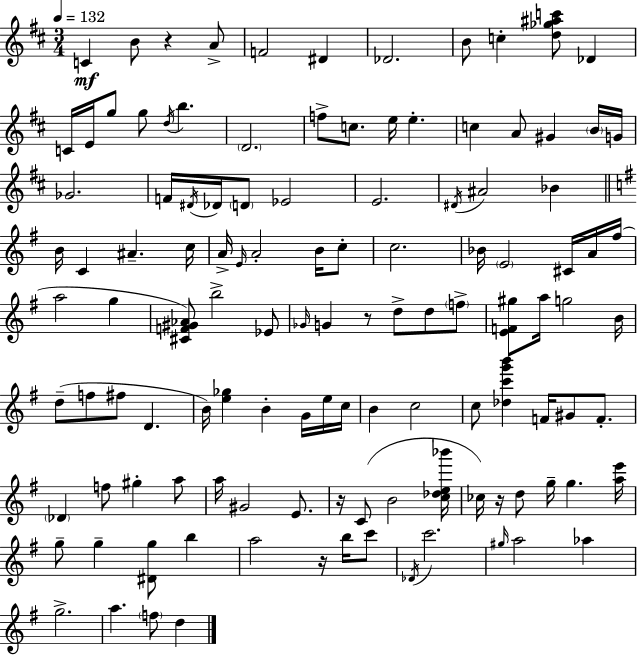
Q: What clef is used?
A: treble